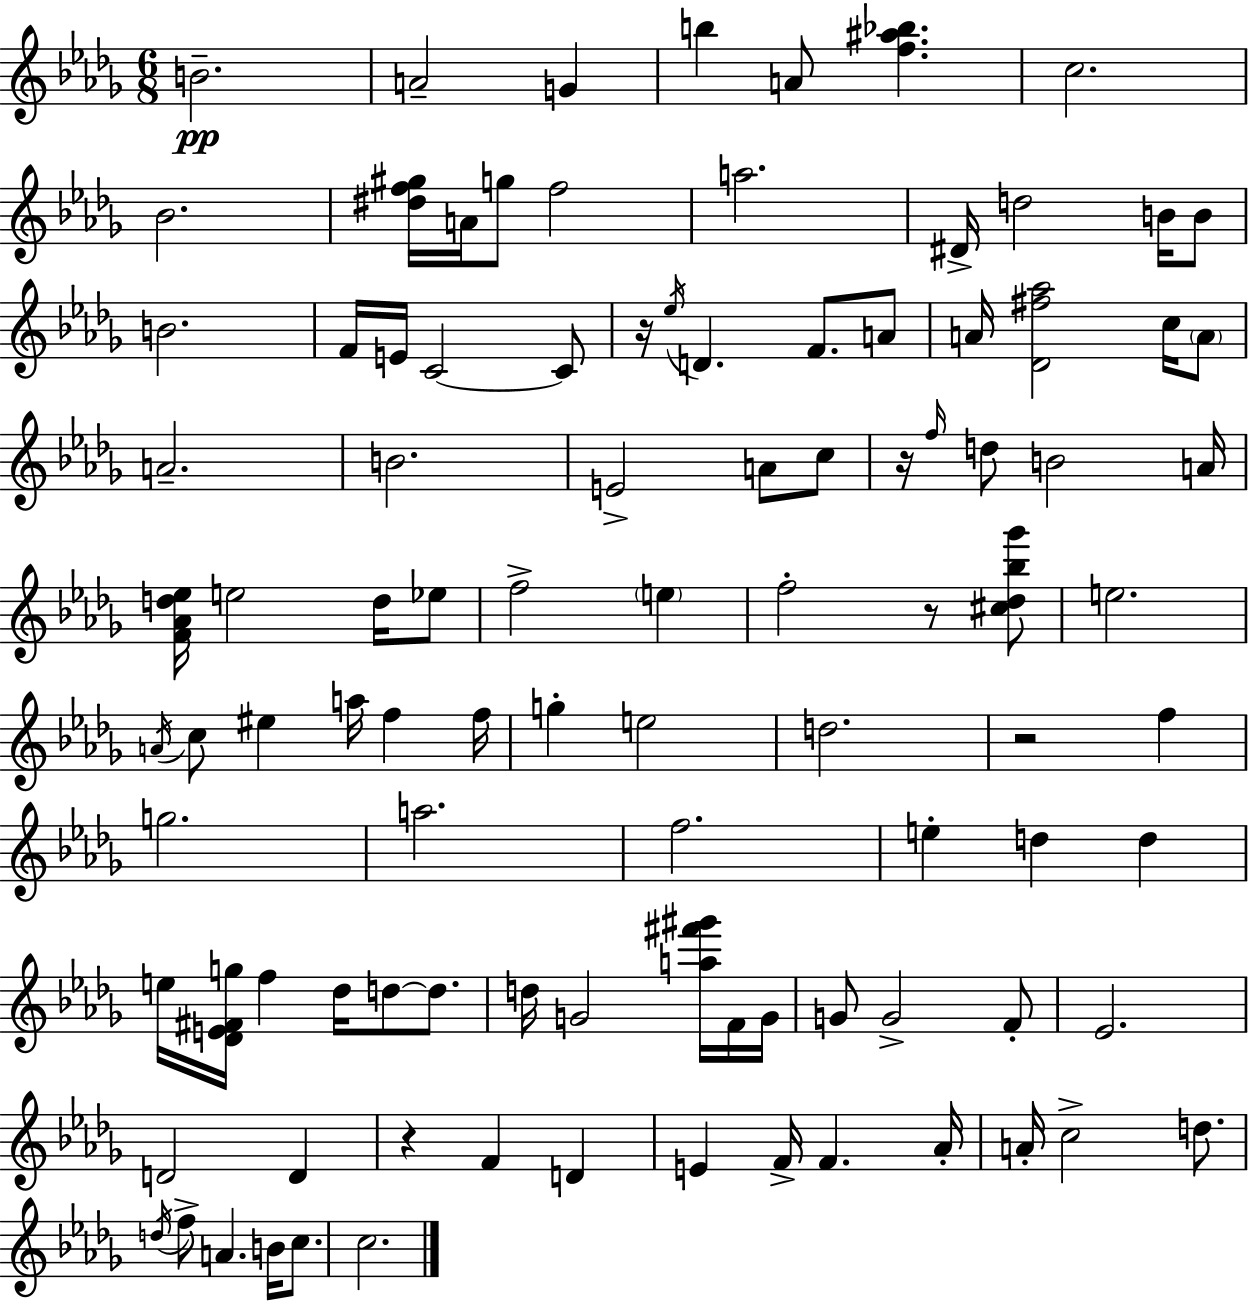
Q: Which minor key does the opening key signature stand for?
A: Bb minor